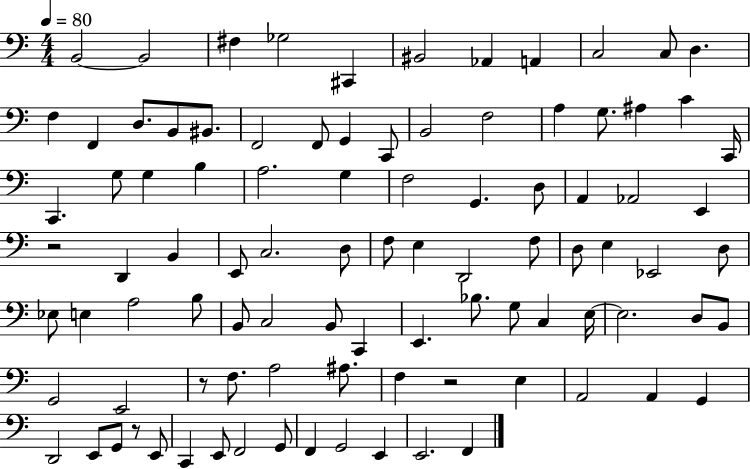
{
  \clef bass
  \numericTimeSignature
  \time 4/4
  \key c \major
  \tempo 4 = 80
  b,2~ b,2 | fis4 ges2 cis,4 | bis,2 aes,4 a,4 | c2 c8 d4. | \break f4 f,4 d8. b,8 bis,8. | f,2 f,8 g,4 c,8 | b,2 f2 | a4 g8. ais4 c'4 c,16 | \break c,4. g8 g4 b4 | a2. g4 | f2 g,4. d8 | a,4 aes,2 e,4 | \break r2 d,4 b,4 | e,8 c2. d8 | f8 e4 d,2 f8 | d8 e4 ees,2 d8 | \break ees8 e4 a2 b8 | b,8 c2 b,8 c,4 | e,4. bes8. g8 c4 e16~ | e2. d8 b,8 | \break g,2 e,2 | r8 f8. a2 ais8. | f4 r2 e4 | a,2 a,4 g,4 | \break d,2 e,8 g,8 r8 e,8 | c,4 e,8 f,2 g,8 | f,4 g,2 e,4 | e,2. f,4 | \break \bar "|."
}